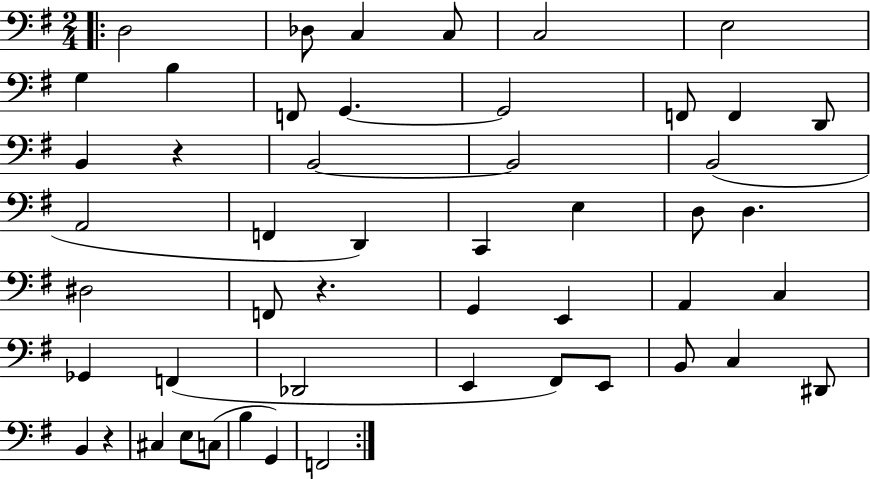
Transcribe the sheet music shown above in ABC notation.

X:1
T:
M:2/4
L:1/8
K:G clef=bass
|: D,4 | _D, C,2 C, | C,4 | E,4 |
G,2 B,2 | =F,, G,,3- | G,,4 | =F,, =F,,2 D,, |
B,,2 z2 | B,,4- | B,,4 | (B,,4 |
A,,4 | =F,,2 D,,2) | C,,2 E,2 | D, D,3 |
^D,4 | =F,, z3 | G,,2 E,,2 | A,,2 C,2 |
_G,,2 (=F,,2 | _D,,4 | E,,2 F,,) E,, | B,, C,2 ^D,, |
B,,2 z2 | ^C,2 E, (=C, | B,2 G,,2) | =F,,4 :|